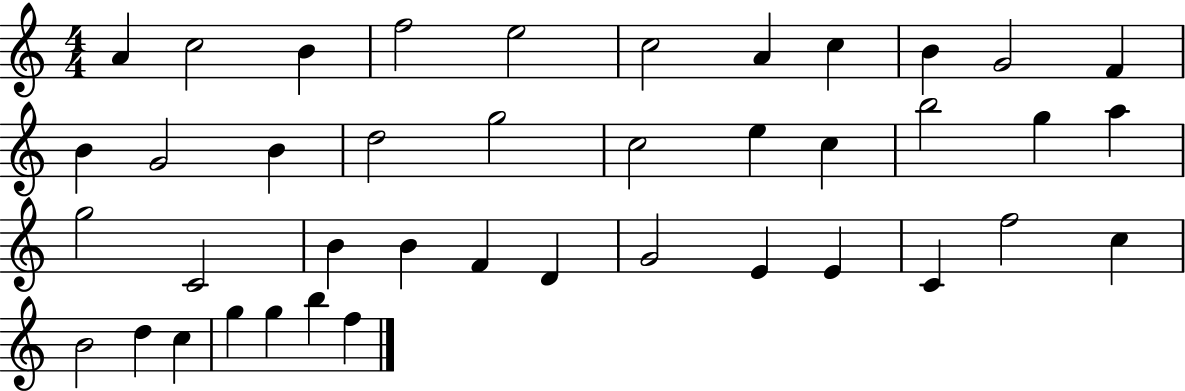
{
  \clef treble
  \numericTimeSignature
  \time 4/4
  \key c \major
  a'4 c''2 b'4 | f''2 e''2 | c''2 a'4 c''4 | b'4 g'2 f'4 | \break b'4 g'2 b'4 | d''2 g''2 | c''2 e''4 c''4 | b''2 g''4 a''4 | \break g''2 c'2 | b'4 b'4 f'4 d'4 | g'2 e'4 e'4 | c'4 f''2 c''4 | \break b'2 d''4 c''4 | g''4 g''4 b''4 f''4 | \bar "|."
}